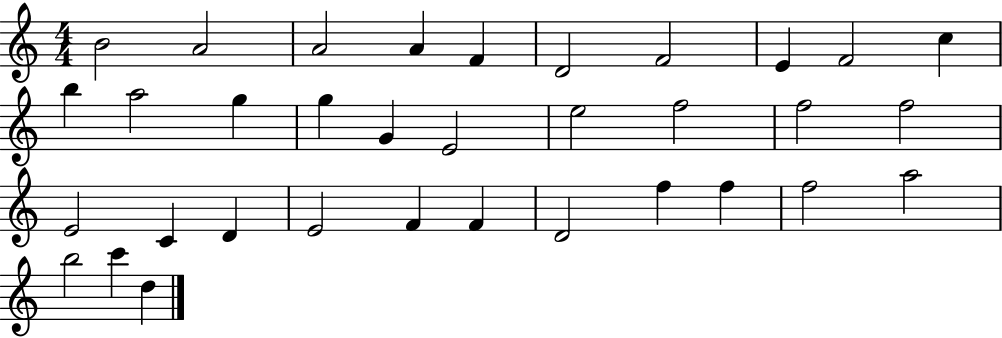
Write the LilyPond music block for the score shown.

{
  \clef treble
  \numericTimeSignature
  \time 4/4
  \key c \major
  b'2 a'2 | a'2 a'4 f'4 | d'2 f'2 | e'4 f'2 c''4 | \break b''4 a''2 g''4 | g''4 g'4 e'2 | e''2 f''2 | f''2 f''2 | \break e'2 c'4 d'4 | e'2 f'4 f'4 | d'2 f''4 f''4 | f''2 a''2 | \break b''2 c'''4 d''4 | \bar "|."
}